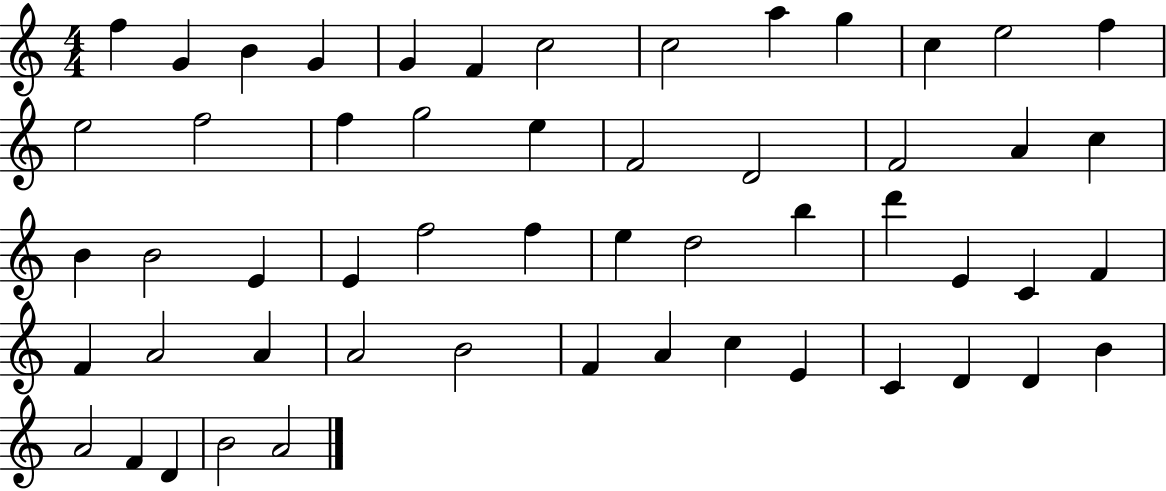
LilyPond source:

{
  \clef treble
  \numericTimeSignature
  \time 4/4
  \key c \major
  f''4 g'4 b'4 g'4 | g'4 f'4 c''2 | c''2 a''4 g''4 | c''4 e''2 f''4 | \break e''2 f''2 | f''4 g''2 e''4 | f'2 d'2 | f'2 a'4 c''4 | \break b'4 b'2 e'4 | e'4 f''2 f''4 | e''4 d''2 b''4 | d'''4 e'4 c'4 f'4 | \break f'4 a'2 a'4 | a'2 b'2 | f'4 a'4 c''4 e'4 | c'4 d'4 d'4 b'4 | \break a'2 f'4 d'4 | b'2 a'2 | \bar "|."
}